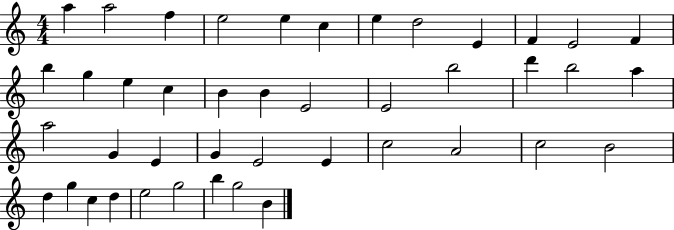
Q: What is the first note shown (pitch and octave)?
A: A5